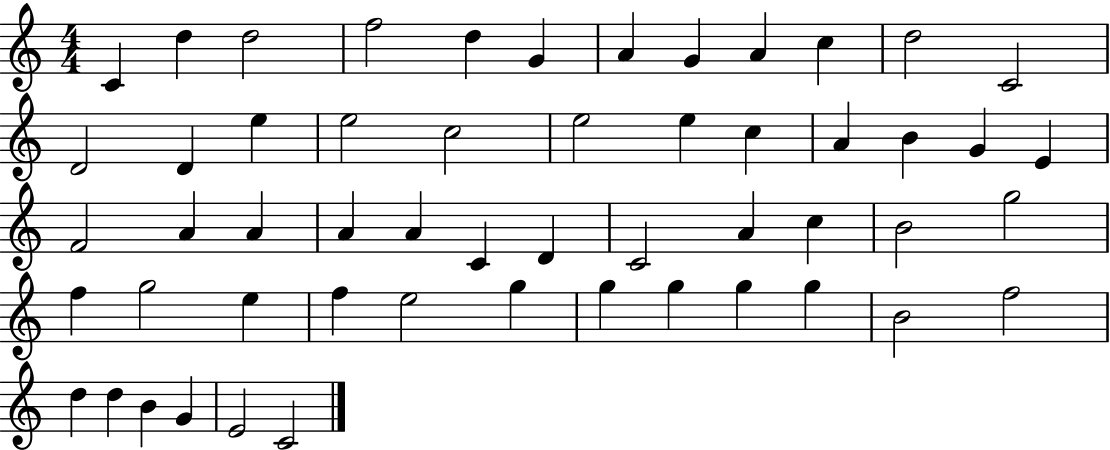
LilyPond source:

{
  \clef treble
  \numericTimeSignature
  \time 4/4
  \key c \major
  c'4 d''4 d''2 | f''2 d''4 g'4 | a'4 g'4 a'4 c''4 | d''2 c'2 | \break d'2 d'4 e''4 | e''2 c''2 | e''2 e''4 c''4 | a'4 b'4 g'4 e'4 | \break f'2 a'4 a'4 | a'4 a'4 c'4 d'4 | c'2 a'4 c''4 | b'2 g''2 | \break f''4 g''2 e''4 | f''4 e''2 g''4 | g''4 g''4 g''4 g''4 | b'2 f''2 | \break d''4 d''4 b'4 g'4 | e'2 c'2 | \bar "|."
}